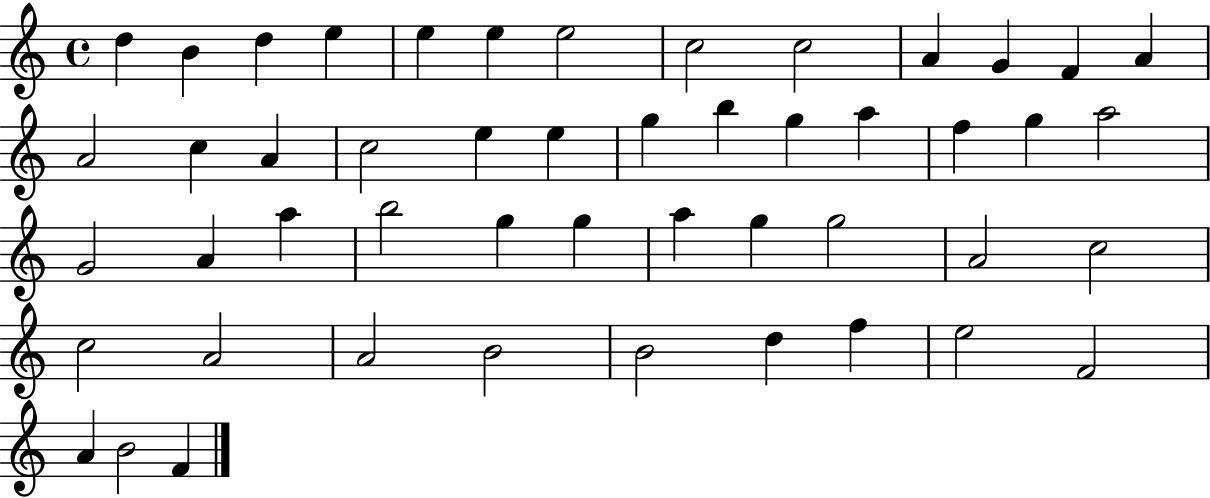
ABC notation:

X:1
T:
M:C
L:1/8
K:C
d2 B2 d2 e2 | e2 e2 e4 | c4 c4 | A2 G2 F2 A2 |
A4 c2 A2 | c4 e2 e2 | g2 b2 g2 a2 | f2 g2 a4 |
G4 A2 a2 | b4 g2 g2 | a2 g2 g4 | A4 c4 |
c4 A4 | A4 B4 | B4 d2 f2 | e4 F4 |
A2 B4 F2 |]